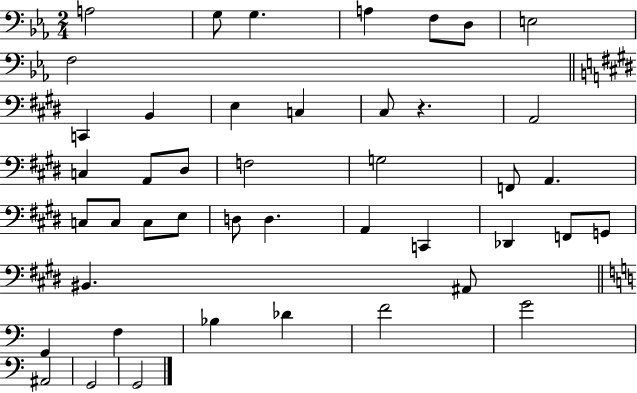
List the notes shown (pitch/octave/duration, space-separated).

A3/h G3/e G3/q. A3/q F3/e D3/e E3/h F3/h C2/q B2/q E3/q C3/q C#3/e R/q. A2/h C3/q A2/e D#3/e F3/h G3/h F2/e A2/q. C3/e C3/e C3/e E3/e D3/e D3/q. A2/q C2/q Db2/q F2/e G2/e B#2/q. A#2/e G2/q F3/q Bb3/q Db4/q F4/h G4/h A#2/h G2/h G2/h